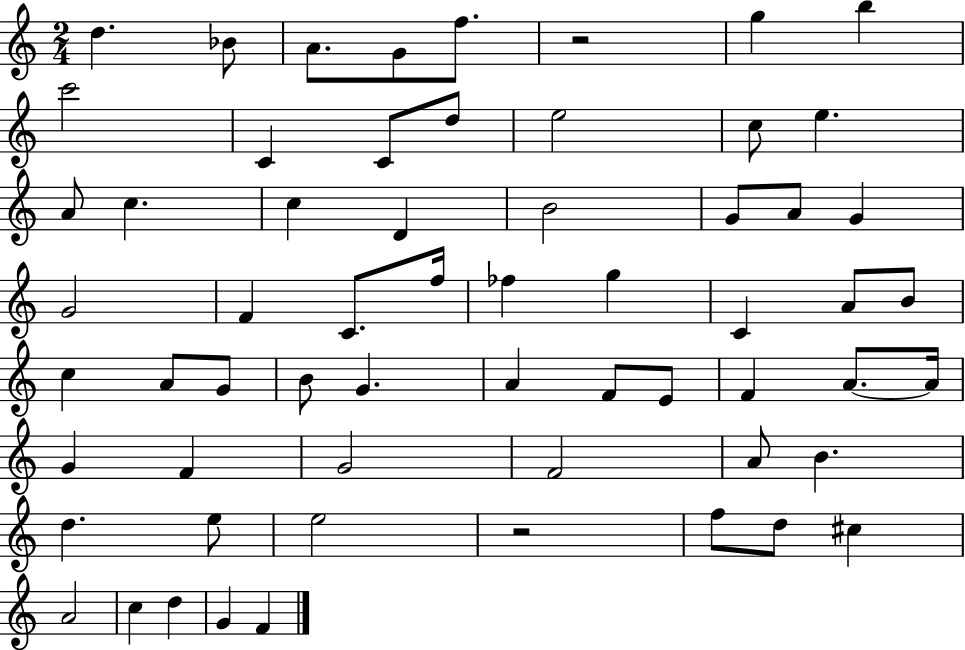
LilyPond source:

{
  \clef treble
  \numericTimeSignature
  \time 2/4
  \key c \major
  d''4. bes'8 | a'8. g'8 f''8. | r2 | g''4 b''4 | \break c'''2 | c'4 c'8 d''8 | e''2 | c''8 e''4. | \break a'8 c''4. | c''4 d'4 | b'2 | g'8 a'8 g'4 | \break g'2 | f'4 c'8. f''16 | fes''4 g''4 | c'4 a'8 b'8 | \break c''4 a'8 g'8 | b'8 g'4. | a'4 f'8 e'8 | f'4 a'8.~ a'16 | \break g'4 f'4 | g'2 | f'2 | a'8 b'4. | \break d''4. e''8 | e''2 | r2 | f''8 d''8 cis''4 | \break a'2 | c''4 d''4 | g'4 f'4 | \bar "|."
}